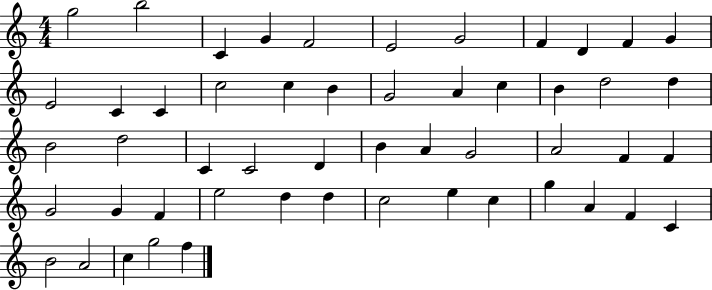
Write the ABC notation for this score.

X:1
T:
M:4/4
L:1/8
K:C
g4 b4 | C2 G2 F4 | E4 G4 | F2 D2 F2 G2 |
E4 C2 C2 | c4 c2 B2 | G4 A2 c2 | B2 d4 d2 |
B4 d4 | C2 C4 D2 | B2 A2 G4 | A4 F2 F2 |
G4 G2 F2 | e4 d2 d2 | c4 e2 c2 | g2 A2 F2 C2 |
B4 A4 | c2 g4 f2 |]